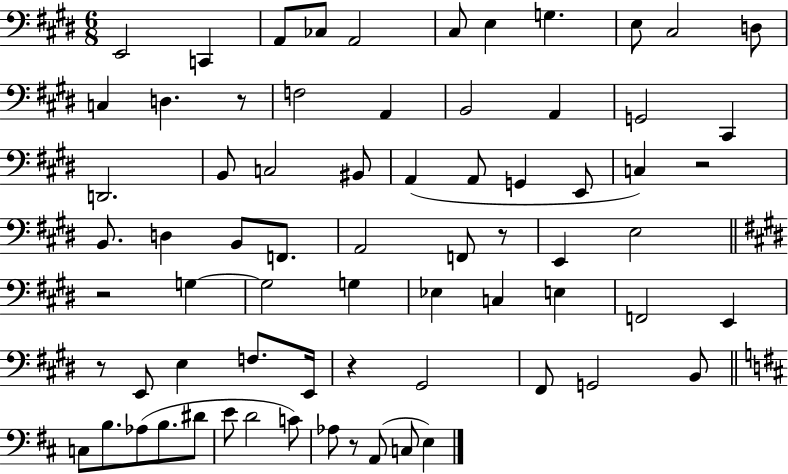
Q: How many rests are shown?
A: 7